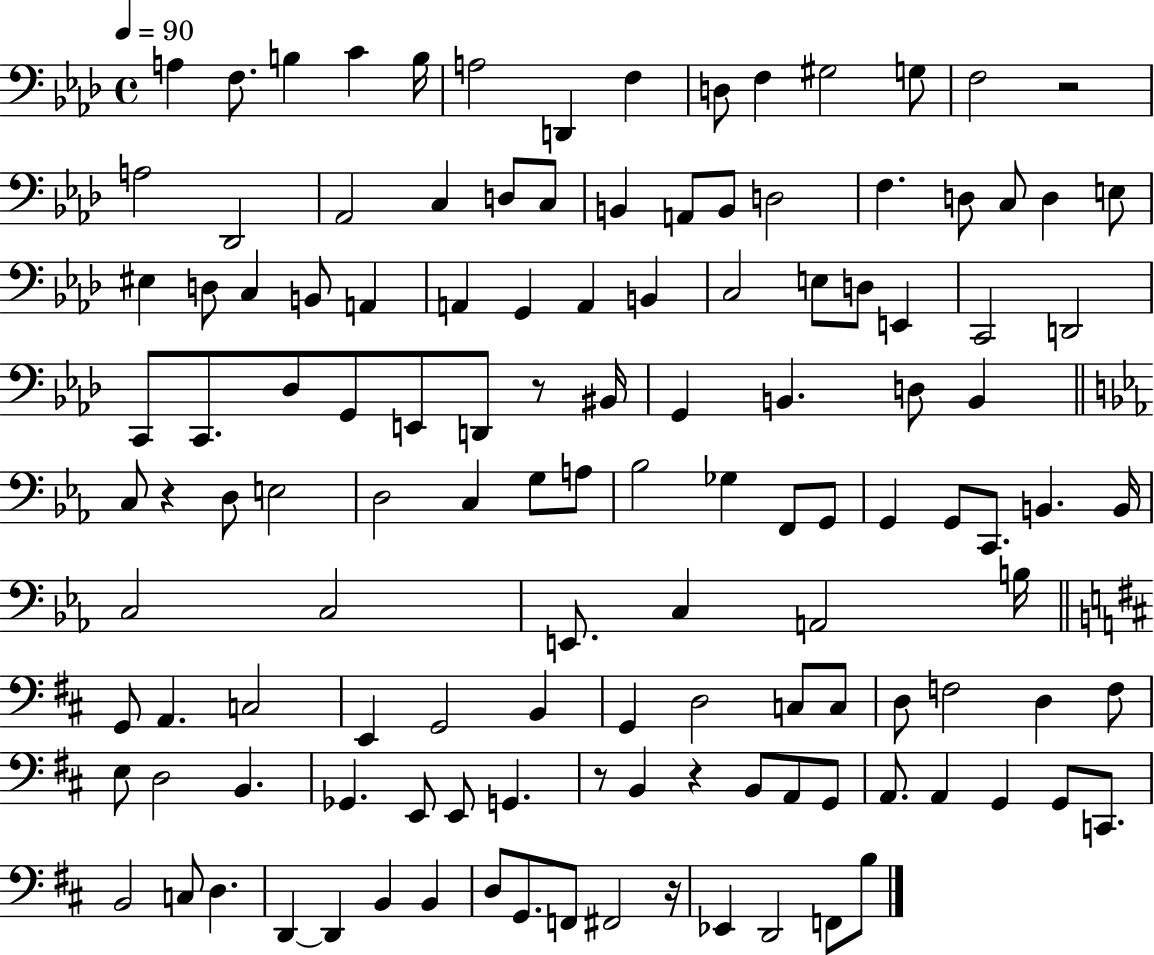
X:1
T:
M:C
L:1/8
Q:1/4=90
K:Ab clef=bass
=A,2 F,3/2 =B,2 C2 =B,/2 | =A,4 =D,,2 F,2 | =D, F,2 ^G,4 =G, | F,4 z4 |
=A,4 D,,4 | A,,4 C,2 =D, C, | =B,,2 =A,, =B,, =D,4 | F,3 =D, C, =D,2 =E, |
^E,2 =D, C,2 =B,, =A,,2 | =A,,2 G,,2 =A,,2 =B,,2 | C,4 =E, =D, =E,,2 | C,,4 =D,,4 |
C,, C,,3/2 D, G,, =E,, =D,, z ^B,,/2 | G,,2 =B,,3 =D, =B,,2 ||
K:Eb clef=bass
C, z2 D, =E,4 | D,4 C,2 G, =A, | B,4 _G,2 F,, =G,, | G,,2 G,, C,,3/2 =B,,3 =B,,/2 |
C,4 C,4 | =E,,3/2 C,2 =A,,4 =B,/2 ||
K:Bm clef=bass
G,, A,,3 =C,4 | E,,2 G,,4 B,,2 | G,,2 D,4 =C, =C, | D, =F,4 D,2 =F, |
E, D,4 B,,3 | _G,,3 E,, E,, =G,,3 | z B,,2 z2 B,, A,, G,, | A,,3/2 A,,2 G,,2 G,, =C,,3/2 |
B,,4 =C, D,3 | D,,2- D,,2 B,,2 B,,2 | D, G,,3/2 =F,, ^F,,4 z/2 | _E,,2 D,,4 =F,, B, |]